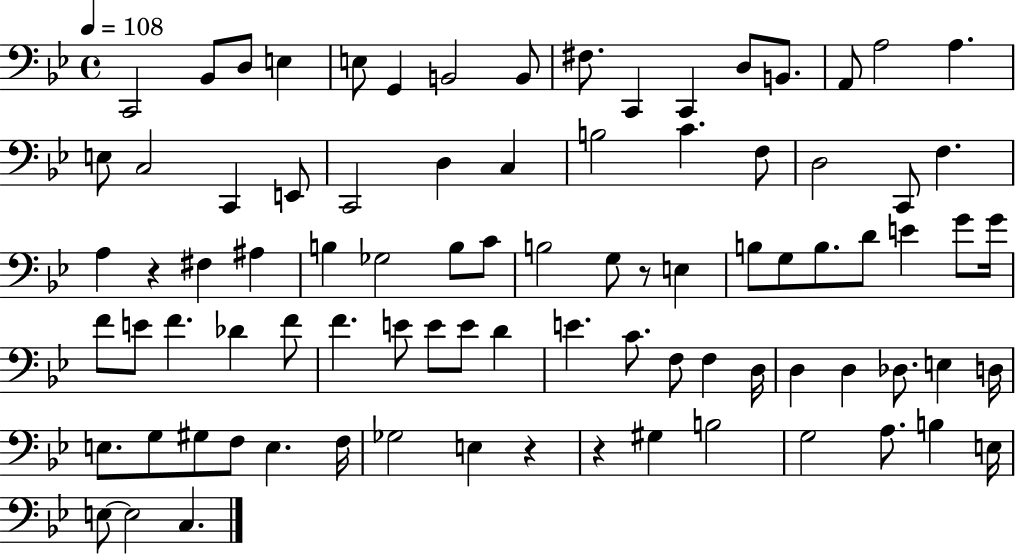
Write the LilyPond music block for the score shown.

{
  \clef bass
  \time 4/4
  \defaultTimeSignature
  \key bes \major
  \tempo 4 = 108
  c,2 bes,8 d8 e4 | e8 g,4 b,2 b,8 | fis8. c,4 c,4 d8 b,8. | a,8 a2 a4. | \break e8 c2 c,4 e,8 | c,2 d4 c4 | b2 c'4. f8 | d2 c,8 f4. | \break a4 r4 fis4 ais4 | b4 ges2 b8 c'8 | b2 g8 r8 e4 | b8 g8 b8. d'8 e'4 g'8 g'16 | \break f'8 e'8 f'4. des'4 f'8 | f'4. e'8 e'8 e'8 d'4 | e'4. c'8. f8 f4 d16 | d4 d4 des8. e4 d16 | \break e8. g8 gis8 f8 e4. f16 | ges2 e4 r4 | r4 gis4 b2 | g2 a8. b4 e16 | \break e8~ e2 c4. | \bar "|."
}